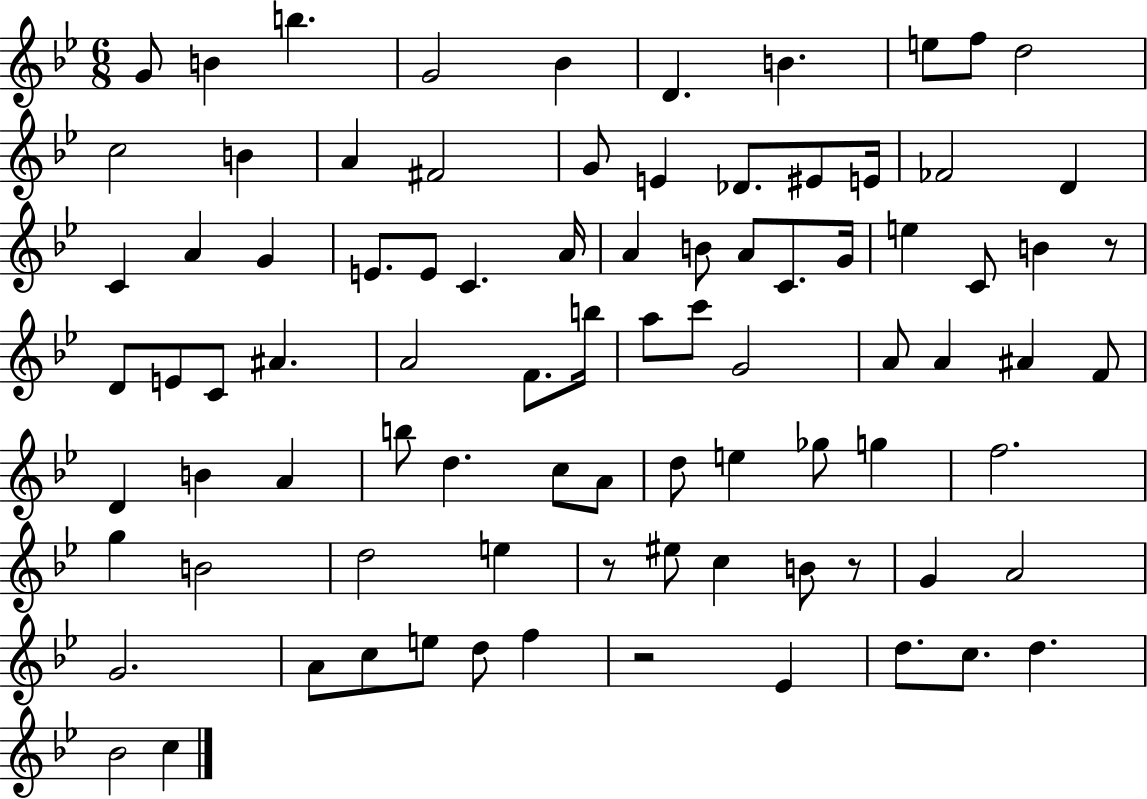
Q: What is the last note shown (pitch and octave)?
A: C5